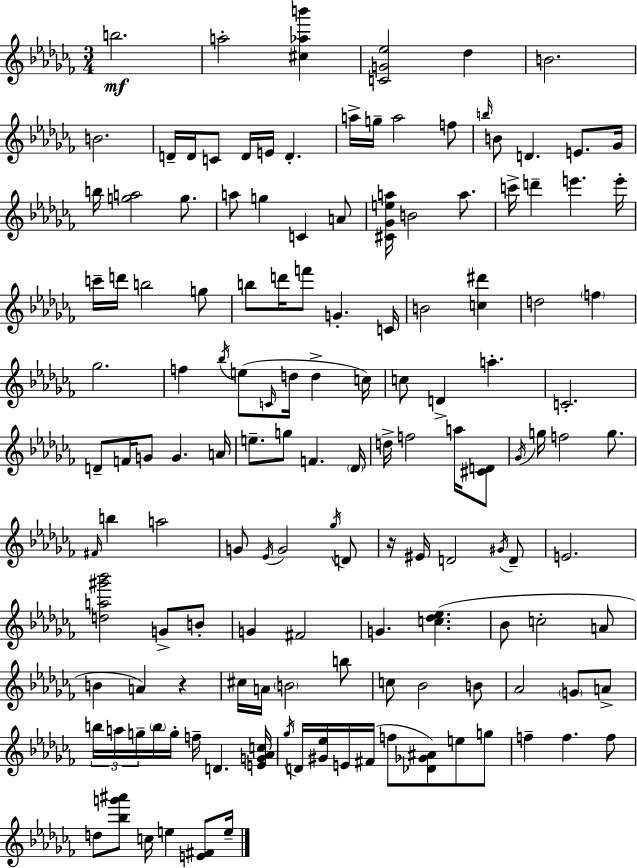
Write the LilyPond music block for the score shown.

{
  \clef treble
  \numericTimeSignature
  \time 3/4
  \key aes \minor
  b''2.\mf | a''2-. <cis'' aes'' b'''>4 | <c' g' ees''>2 des''4 | b'2. | \break b'2. | d'16-- d'16 c'8 d'16 e'16 d'4.-. | a''16-> g''16-- a''2 f''8 | \grace { b''16 } b'8 d'4. e'8. ges'16 | \break b''16 <g'' a''>2 g''8. | a''8 g''4 c'4 a'8 | <cis' ges' e'' a''>16 b'2 a''8. | c'''16-> d'''4-- e'''4. e'''16-. | \break c'''16-- d'''16 b''2 g''8 | b''8 d'''16 f'''8 g'4.-. c'16 | b'2 <c'' dis'''>4 | d''2 \parenthesize f''4 | \break ges''2. | f''4 \acciaccatura { bes''16 } e''8( \grace { c'16 } d''16 d''4-> c''16) | c''8 d'4-> a''4.-. | c'2.-. | \break d'8-- f'16 g'8 g'4. a'16 | e''8.-- g''8 f'4. \parenthesize des'16 | d''16-> f''2 a''16 <cis' d'>8 | \acciaccatura { ges'16 } g''16 f''2 g''8. | \break \grace { fis'16 } b''4 a''2 | g'8 \acciaccatura { ees'16 } g'2 \acciaccatura { ges''16 } d'8 | r16 eis'16 d'2 \acciaccatura { gis'16 } d'8-- | e'2. | \break <d'' a'' gis''' bes'''>2 g'8-> b'8-. | g'4 fis'2 | g'4. <c'' des'' ees''>4.( | bes'8 c''2-. a'8 | \break b'4 a'4) r4 | cis''16 a'16 \parenthesize b'2 b''8 | c''8 bes'2 b'8 | aes'2 \parenthesize g'8 a'8-> | \break \tuplet 3/2 { b''16 a''16 g''16-- } \parenthesize b''16 g''16-. f''16-- d'4. <e' g' aes' c''>16 | \acciaccatura { ges''16 } d'16 <gis' ees''>16 e'16 fis'16( f''8 <des' ges' ais'>8) e''8 g''8 | f''4-- f''4. f''8 | d''8 <bes'' g''' ais'''>8 c''16 e''4 <e' fis'>8 e''16-- | \break \bar "|."
}